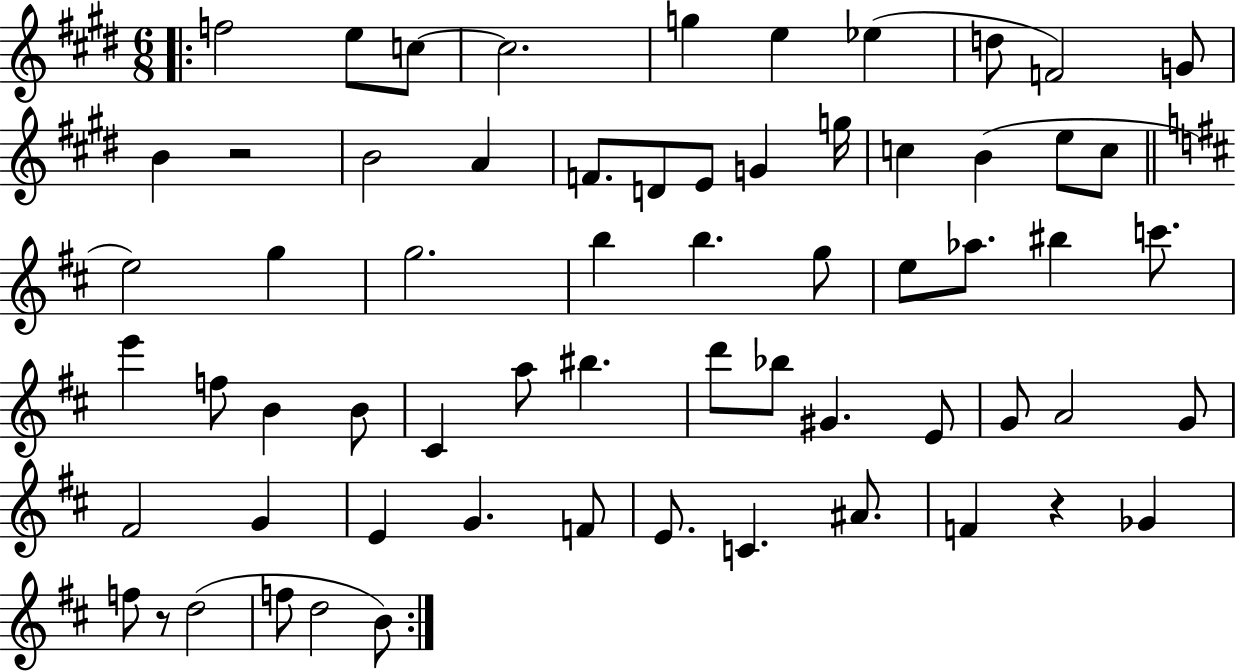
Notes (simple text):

F5/h E5/e C5/e C5/h. G5/q E5/q Eb5/q D5/e F4/h G4/e B4/q R/h B4/h A4/q F4/e. D4/e E4/e G4/q G5/s C5/q B4/q E5/e C5/e E5/h G5/q G5/h. B5/q B5/q. G5/e E5/e Ab5/e. B#5/q C6/e. E6/q F5/e B4/q B4/e C#4/q A5/e B#5/q. D6/e Bb5/e G#4/q. E4/e G4/e A4/h G4/e F#4/h G4/q E4/q G4/q. F4/e E4/e. C4/q. A#4/e. F4/q R/q Gb4/q F5/e R/e D5/h F5/e D5/h B4/e